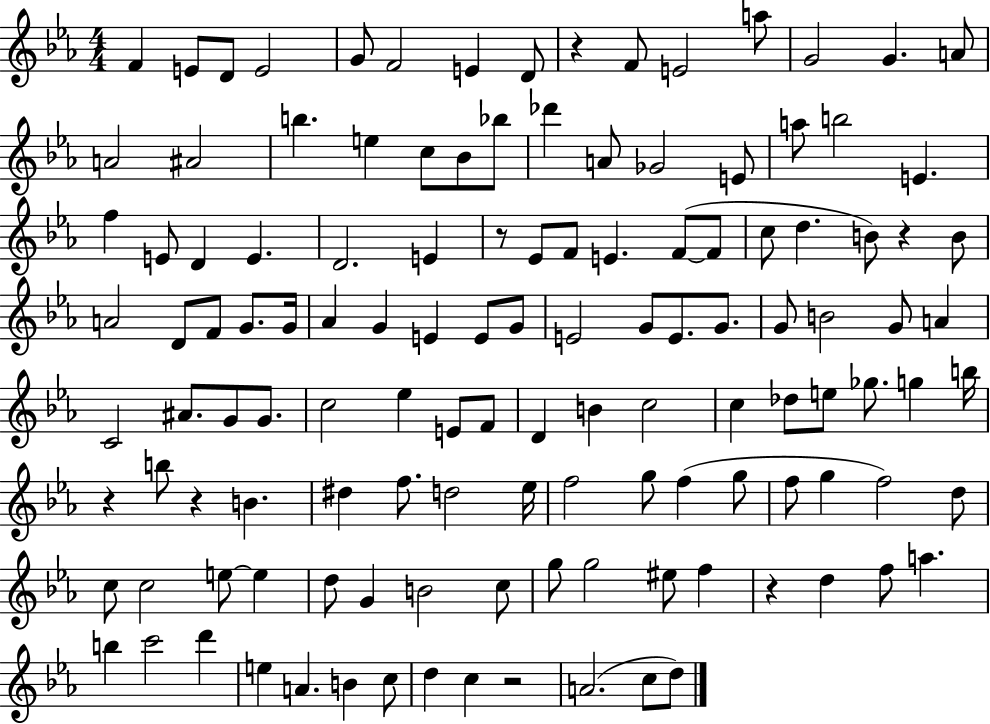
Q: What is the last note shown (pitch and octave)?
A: D5